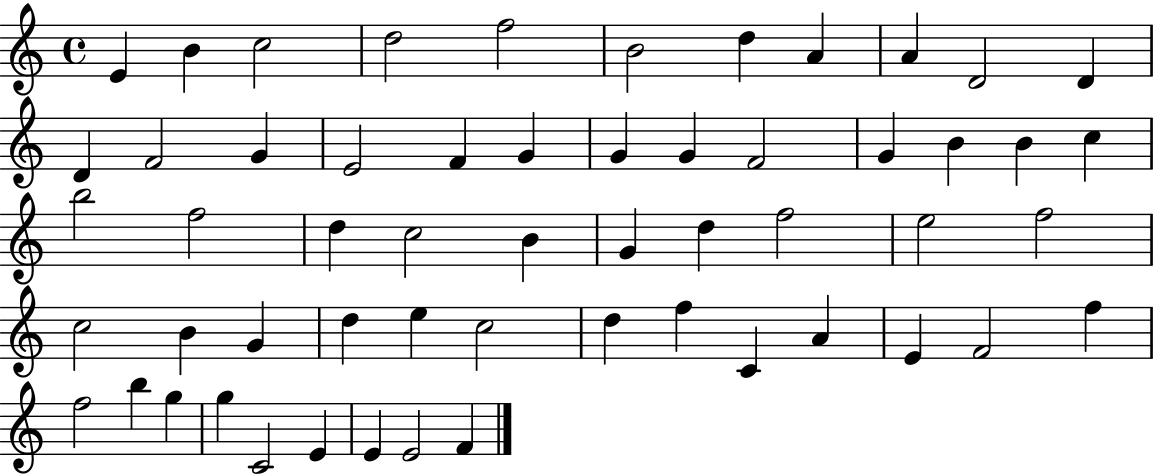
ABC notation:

X:1
T:
M:C
L:1/8
K:C
E2 B2 c4 | d4 f4 | B4 d2 A2 | A2 D4 D2 |
D2 F4 G2 | E4 F2 G2 | G2 G2 F4 | G2 B2 B2 c2 |
b4 f4 | d2 c4 B2 | G2 d2 f4 | e4 f4 |
c4 B2 G2 | d2 e2 c4 | d2 f2 C2 A2 | E2 F4 f2 |
f4 b2 g2 | g2 C4 E2 | E2 E4 F2 |]